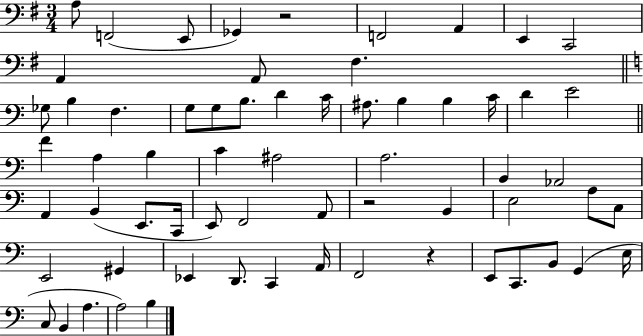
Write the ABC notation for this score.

X:1
T:
M:3/4
L:1/8
K:G clef=bass
A, (=F,,4 E,, | _G,,2) z4 | =F,,4 A,,2 | E,,2 C,,4 |
A,,2 A,, F,3 ||
K:Am clef=bass
_G, B,2 F,3 | G, G, B,3/2 D2 C/2 | ^A,3/2 B,2 B,2 C/2 | D2 E4 ||
K:C clef=bass
F2 A,2 B,2 | C2 ^A,4 | A,6 | B,,2 _A,,4 |
A,,2 (B,,2 E,,3/2 C,,/2 | E,,) F,,4 A,, | z4 B,,2 | E,4 A, C, |
E,,4 ^G,,2 | _E,,2 D,,3/2 C,,2 A,,/2 | F,,4 z2 | E,, C,,3/2 B,, (G,,2 E,/2 |
C, B,,2 A,3 | A,4) B,2 |]